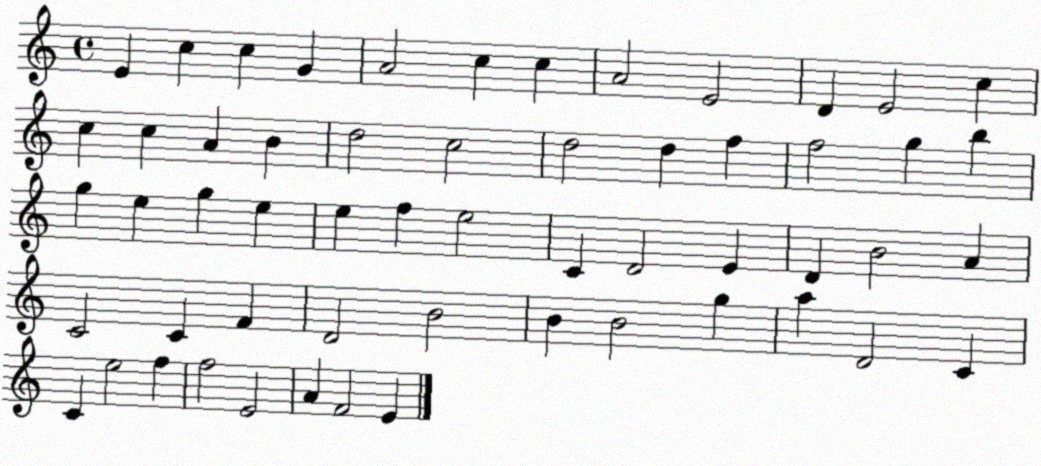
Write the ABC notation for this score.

X:1
T:
M:C
L:1/8
K:C
E2 c2 c2 G2 | A4 c2 c2 | A4 E4 | D2 E4 c2 |
c2 c2 A2 B2 | d4 c4 | d4 d2 f2 | f4 g2 b2 |
g2 e2 g2 e2 | e2 f2 e4 | C2 D4 E2 | D2 B4 A2 |
C4 C2 F2 | D4 B4 | B2 B4 g2 | a2 D4 C2 |
C2 e4 f2 | f4 E4 | A2 F4 E2 |]